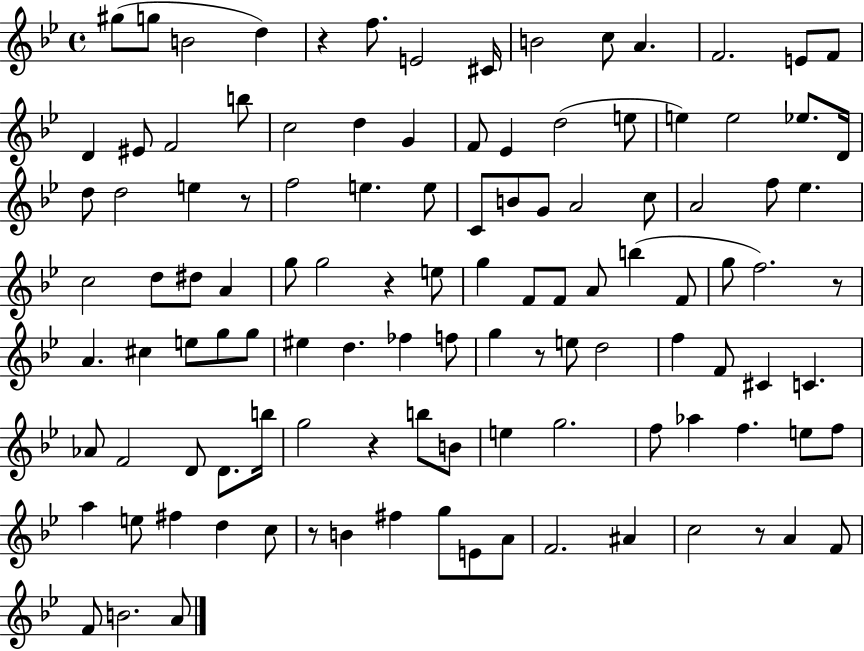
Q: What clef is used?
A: treble